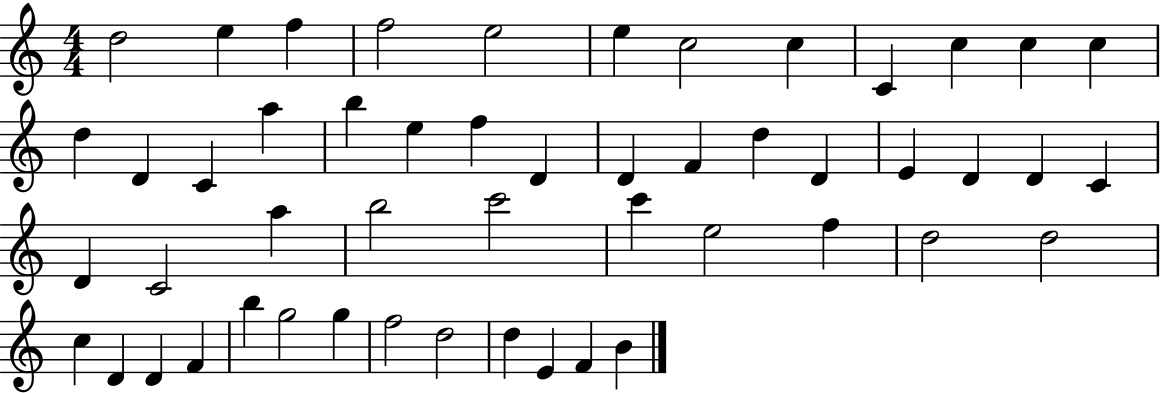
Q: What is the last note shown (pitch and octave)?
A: B4